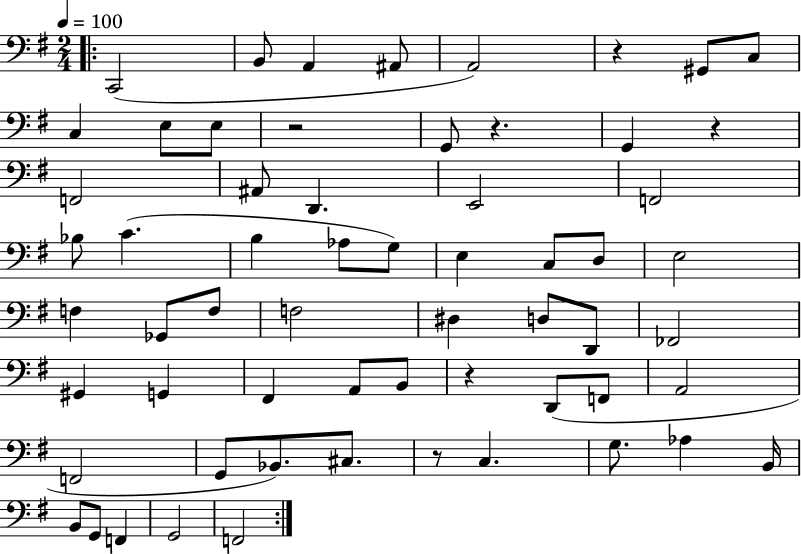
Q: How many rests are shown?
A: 6